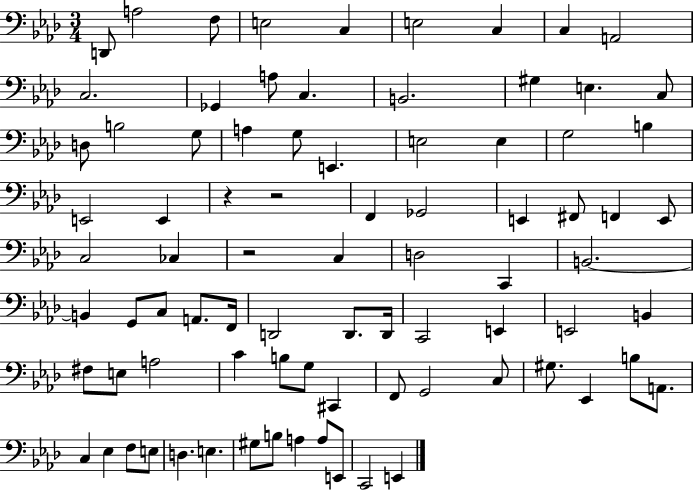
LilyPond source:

{
  \clef bass
  \numericTimeSignature
  \time 3/4
  \key aes \major
  d,8 a2 f8 | e2 c4 | e2 c4 | c4 a,2 | \break c2. | ges,4 a8 c4. | b,2. | gis4 e4. c8 | \break d8 b2 g8 | a4 g8 e,4. | e2 e4 | g2 b4 | \break e,2 e,4 | r4 r2 | f,4 ges,2 | e,4 fis,8 f,4 e,8 | \break c2 ces4 | r2 c4 | d2 c,4 | b,2.~ | \break b,4 g,8 c8 a,8. f,16 | d,2 d,8. d,16 | c,2 e,4 | e,2 b,4 | \break fis8 e8 a2 | c'4 b8 g8 cis,4 | f,8 g,2 c8 | gis8. ees,4 b8 a,8. | \break c4 ees4 f8 e8 | d4. e4. | gis8 b8 a4 a8 e,8 | c,2 e,4 | \break \bar "|."
}